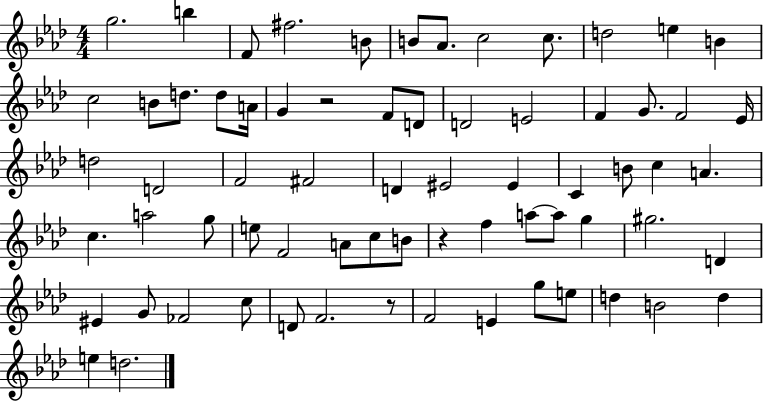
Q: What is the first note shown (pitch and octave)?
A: G5